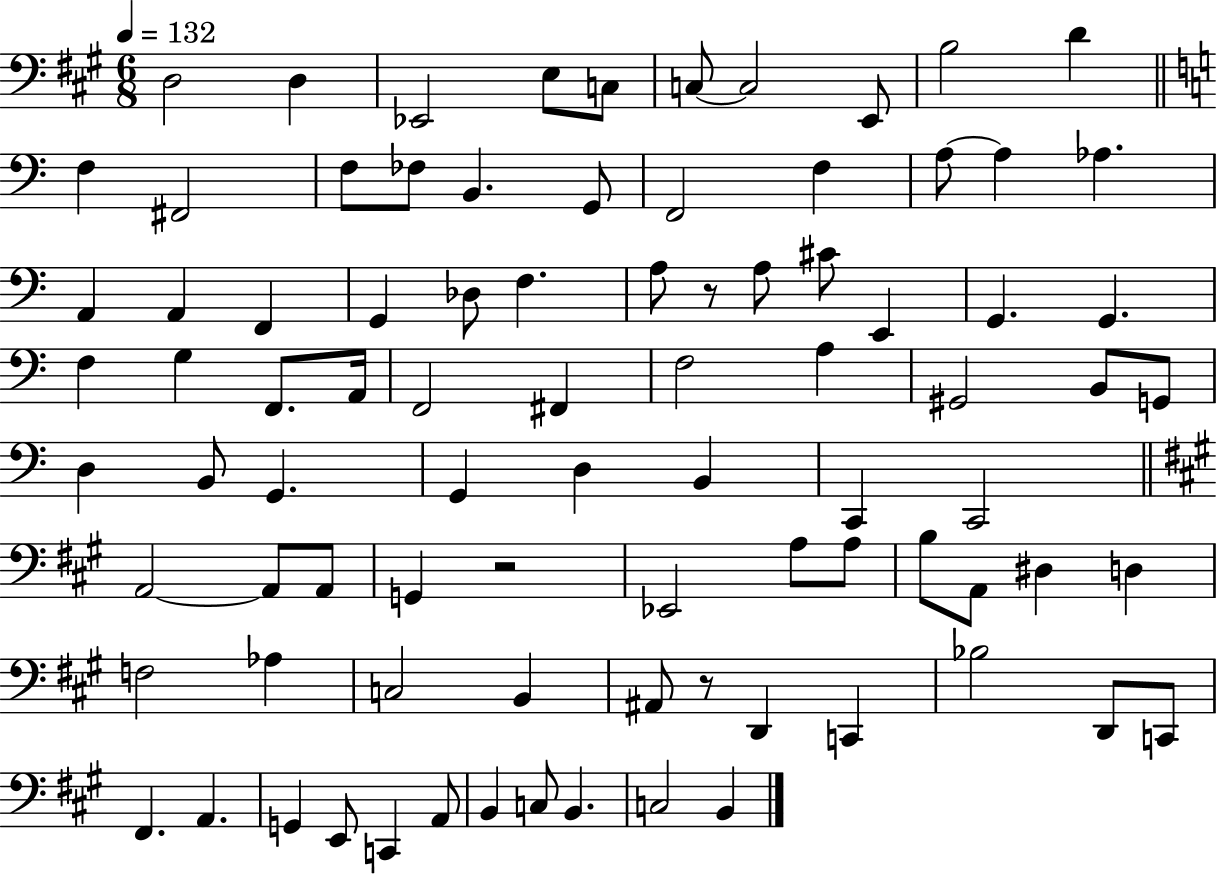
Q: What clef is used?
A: bass